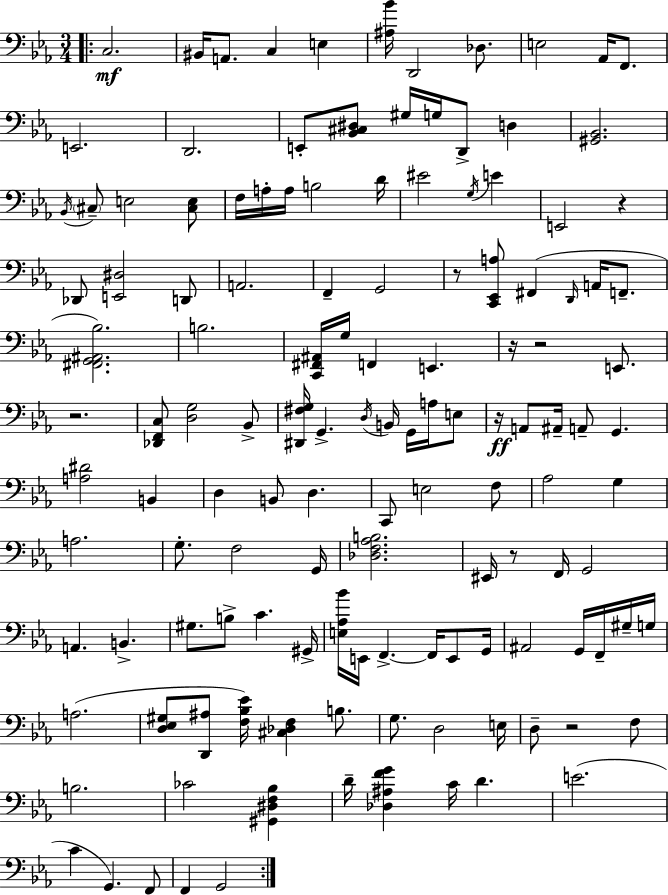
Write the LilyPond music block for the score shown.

{
  \clef bass
  \numericTimeSignature
  \time 3/4
  \key ees \major
  \repeat volta 2 { \bar ".|:" c2.\mf | bis,16 a,8. c4 e4 | <ais bes'>16 d,2 des8. | e2 aes,16 f,8. | \break e,2. | d,2. | e,8-. <bes, cis dis>8 gis16 g16 d,8-> d4 | <gis, bes,>2. | \break \acciaccatura { bes,16 } \parenthesize cis8-- e2 <cis e>8 | f16 a16-. a16 b2 d'16 | eis'2 \acciaccatura { g16 } e'4 | e,2 r4 | \break des,8 <e, dis>2 d,8 | a,2. | f,4-- g,2 | r8 <c, ees, a>8 fis,4( \grace { d,16 } a,16 f,8.-- | \break <fis, g, ais, bes>2.) | b2. | <c, fis, ais,>16 g16 f,4 e,4. | r16 r2 e,8. | \break r2. | <des, f, c>8 <d g>2 bes,8-> | <dis, fis g>16 g,4.-> \acciaccatura { d16 } b,16 g,16 a16 e8 | r16\ff a,8 ais,16-- a,8-- g,4. | \break <a dis'>2 b,4 | d4 b,8 d4. | c,8 e2 f8 | aes2 g4 | \break a2. | g8.-. f2 g,16 | <des f aes b>2. | eis,16 r8 f,16 g,2 | \break a,4. b,4.-> | gis8. b8-> c'4. gis,16-> | <e aes bes'>16 e,16 f,4.->~ f,16 e,8 g,16 | ais,2 g,16 f,16-- gis16-- g16 | \break a2.( | <d ees gis>8 <d, ais>8 <f bes ees'>16) <cis des f>4 b8. | g8. d2 e16 | d8-- r2 f8 | \break b2. | ces'2 <gis, dis f bes>4 | d'16-- <des ais f' g'>4 c'16 d'4. | e'2.( | \break c'4 g,4.) f,8 | f,4 g,2 | }
}